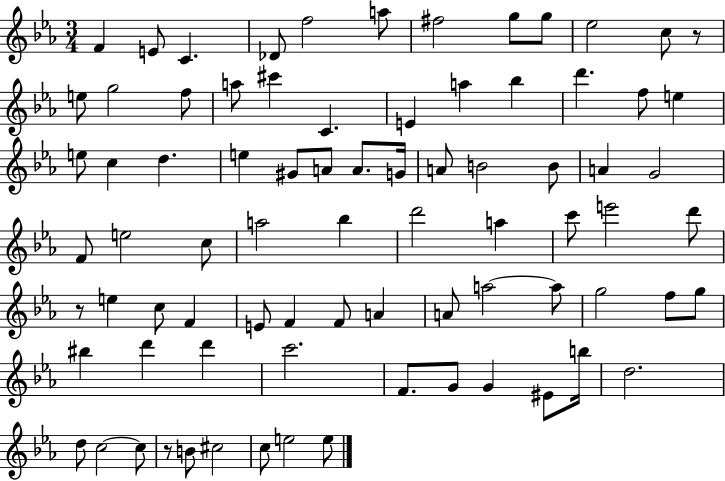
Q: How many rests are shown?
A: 3